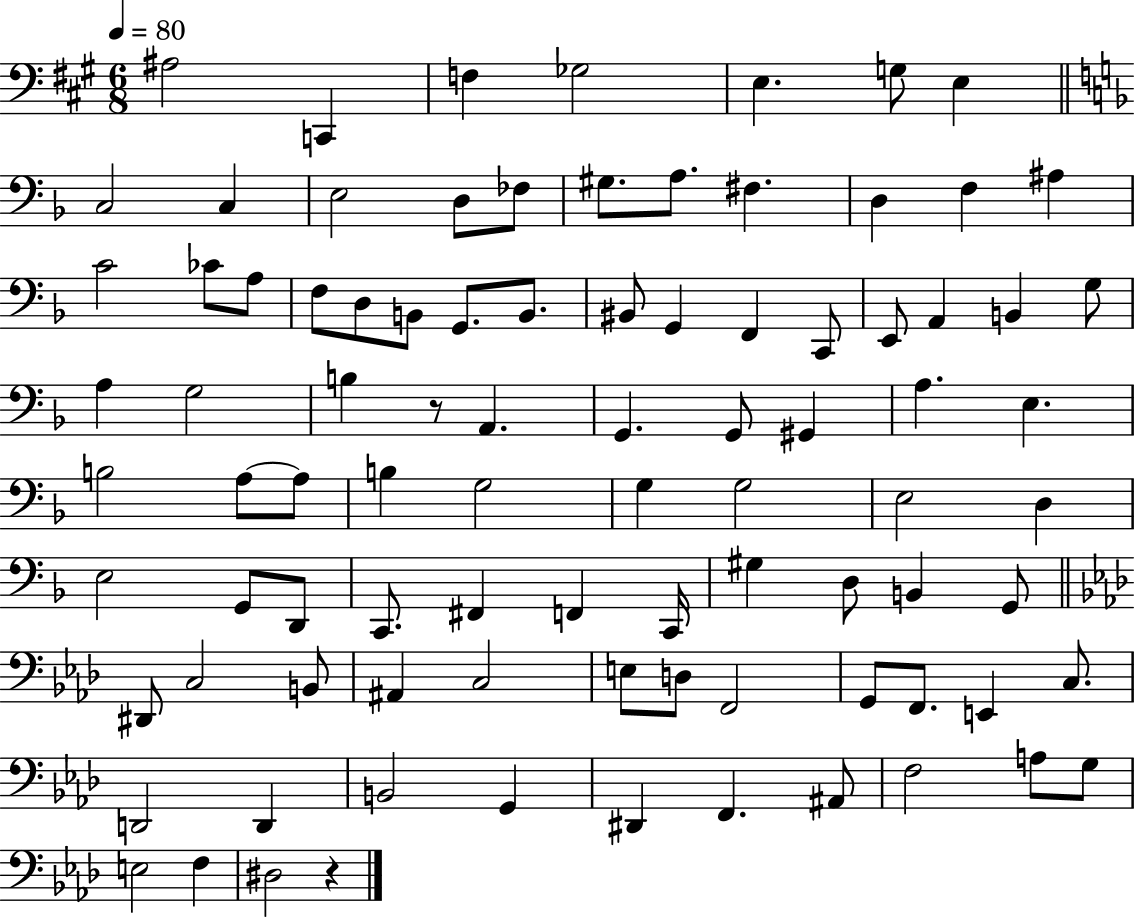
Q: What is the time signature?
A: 6/8